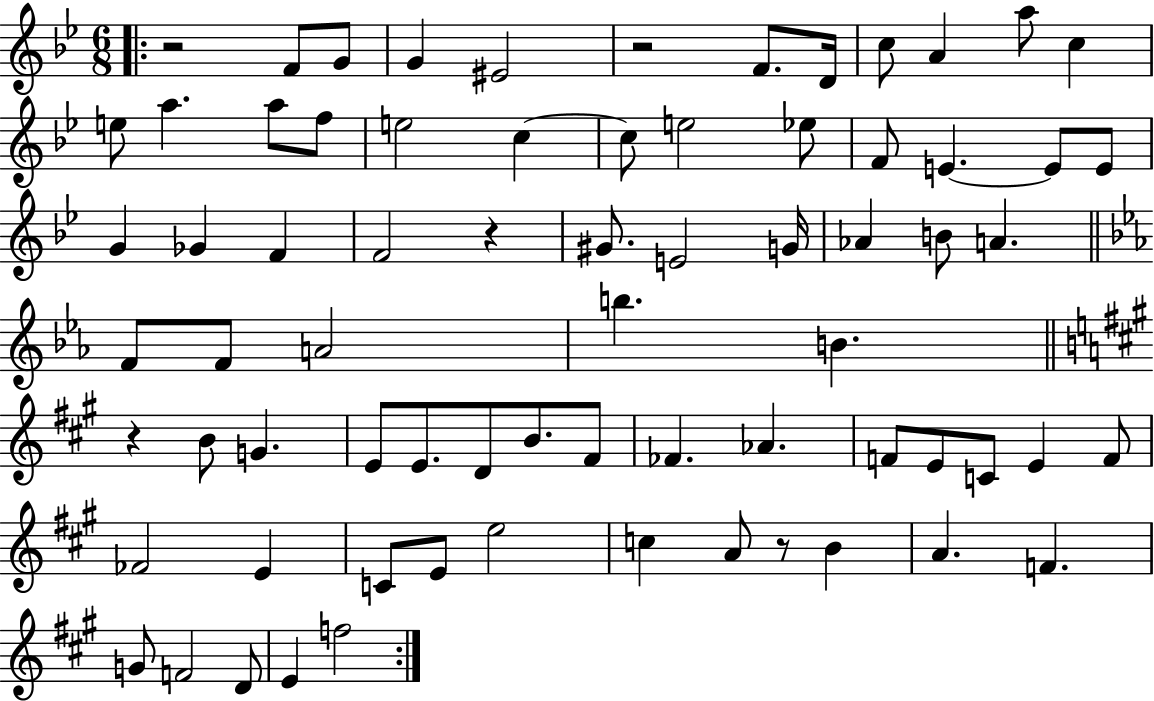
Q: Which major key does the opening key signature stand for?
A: Bb major